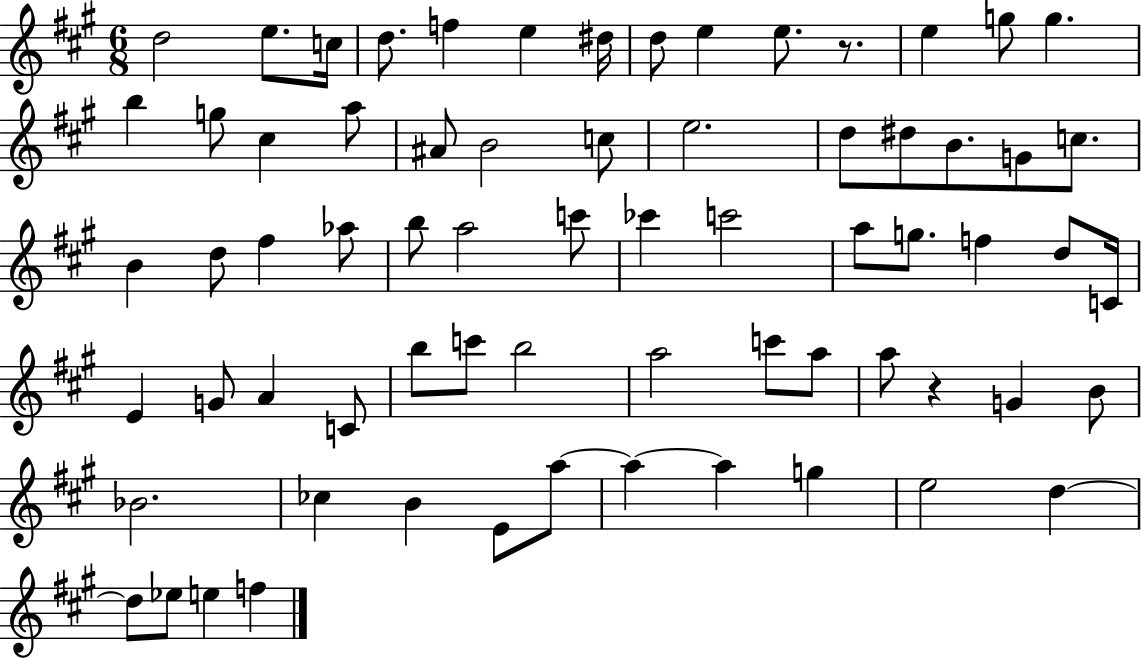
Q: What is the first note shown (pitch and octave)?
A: D5